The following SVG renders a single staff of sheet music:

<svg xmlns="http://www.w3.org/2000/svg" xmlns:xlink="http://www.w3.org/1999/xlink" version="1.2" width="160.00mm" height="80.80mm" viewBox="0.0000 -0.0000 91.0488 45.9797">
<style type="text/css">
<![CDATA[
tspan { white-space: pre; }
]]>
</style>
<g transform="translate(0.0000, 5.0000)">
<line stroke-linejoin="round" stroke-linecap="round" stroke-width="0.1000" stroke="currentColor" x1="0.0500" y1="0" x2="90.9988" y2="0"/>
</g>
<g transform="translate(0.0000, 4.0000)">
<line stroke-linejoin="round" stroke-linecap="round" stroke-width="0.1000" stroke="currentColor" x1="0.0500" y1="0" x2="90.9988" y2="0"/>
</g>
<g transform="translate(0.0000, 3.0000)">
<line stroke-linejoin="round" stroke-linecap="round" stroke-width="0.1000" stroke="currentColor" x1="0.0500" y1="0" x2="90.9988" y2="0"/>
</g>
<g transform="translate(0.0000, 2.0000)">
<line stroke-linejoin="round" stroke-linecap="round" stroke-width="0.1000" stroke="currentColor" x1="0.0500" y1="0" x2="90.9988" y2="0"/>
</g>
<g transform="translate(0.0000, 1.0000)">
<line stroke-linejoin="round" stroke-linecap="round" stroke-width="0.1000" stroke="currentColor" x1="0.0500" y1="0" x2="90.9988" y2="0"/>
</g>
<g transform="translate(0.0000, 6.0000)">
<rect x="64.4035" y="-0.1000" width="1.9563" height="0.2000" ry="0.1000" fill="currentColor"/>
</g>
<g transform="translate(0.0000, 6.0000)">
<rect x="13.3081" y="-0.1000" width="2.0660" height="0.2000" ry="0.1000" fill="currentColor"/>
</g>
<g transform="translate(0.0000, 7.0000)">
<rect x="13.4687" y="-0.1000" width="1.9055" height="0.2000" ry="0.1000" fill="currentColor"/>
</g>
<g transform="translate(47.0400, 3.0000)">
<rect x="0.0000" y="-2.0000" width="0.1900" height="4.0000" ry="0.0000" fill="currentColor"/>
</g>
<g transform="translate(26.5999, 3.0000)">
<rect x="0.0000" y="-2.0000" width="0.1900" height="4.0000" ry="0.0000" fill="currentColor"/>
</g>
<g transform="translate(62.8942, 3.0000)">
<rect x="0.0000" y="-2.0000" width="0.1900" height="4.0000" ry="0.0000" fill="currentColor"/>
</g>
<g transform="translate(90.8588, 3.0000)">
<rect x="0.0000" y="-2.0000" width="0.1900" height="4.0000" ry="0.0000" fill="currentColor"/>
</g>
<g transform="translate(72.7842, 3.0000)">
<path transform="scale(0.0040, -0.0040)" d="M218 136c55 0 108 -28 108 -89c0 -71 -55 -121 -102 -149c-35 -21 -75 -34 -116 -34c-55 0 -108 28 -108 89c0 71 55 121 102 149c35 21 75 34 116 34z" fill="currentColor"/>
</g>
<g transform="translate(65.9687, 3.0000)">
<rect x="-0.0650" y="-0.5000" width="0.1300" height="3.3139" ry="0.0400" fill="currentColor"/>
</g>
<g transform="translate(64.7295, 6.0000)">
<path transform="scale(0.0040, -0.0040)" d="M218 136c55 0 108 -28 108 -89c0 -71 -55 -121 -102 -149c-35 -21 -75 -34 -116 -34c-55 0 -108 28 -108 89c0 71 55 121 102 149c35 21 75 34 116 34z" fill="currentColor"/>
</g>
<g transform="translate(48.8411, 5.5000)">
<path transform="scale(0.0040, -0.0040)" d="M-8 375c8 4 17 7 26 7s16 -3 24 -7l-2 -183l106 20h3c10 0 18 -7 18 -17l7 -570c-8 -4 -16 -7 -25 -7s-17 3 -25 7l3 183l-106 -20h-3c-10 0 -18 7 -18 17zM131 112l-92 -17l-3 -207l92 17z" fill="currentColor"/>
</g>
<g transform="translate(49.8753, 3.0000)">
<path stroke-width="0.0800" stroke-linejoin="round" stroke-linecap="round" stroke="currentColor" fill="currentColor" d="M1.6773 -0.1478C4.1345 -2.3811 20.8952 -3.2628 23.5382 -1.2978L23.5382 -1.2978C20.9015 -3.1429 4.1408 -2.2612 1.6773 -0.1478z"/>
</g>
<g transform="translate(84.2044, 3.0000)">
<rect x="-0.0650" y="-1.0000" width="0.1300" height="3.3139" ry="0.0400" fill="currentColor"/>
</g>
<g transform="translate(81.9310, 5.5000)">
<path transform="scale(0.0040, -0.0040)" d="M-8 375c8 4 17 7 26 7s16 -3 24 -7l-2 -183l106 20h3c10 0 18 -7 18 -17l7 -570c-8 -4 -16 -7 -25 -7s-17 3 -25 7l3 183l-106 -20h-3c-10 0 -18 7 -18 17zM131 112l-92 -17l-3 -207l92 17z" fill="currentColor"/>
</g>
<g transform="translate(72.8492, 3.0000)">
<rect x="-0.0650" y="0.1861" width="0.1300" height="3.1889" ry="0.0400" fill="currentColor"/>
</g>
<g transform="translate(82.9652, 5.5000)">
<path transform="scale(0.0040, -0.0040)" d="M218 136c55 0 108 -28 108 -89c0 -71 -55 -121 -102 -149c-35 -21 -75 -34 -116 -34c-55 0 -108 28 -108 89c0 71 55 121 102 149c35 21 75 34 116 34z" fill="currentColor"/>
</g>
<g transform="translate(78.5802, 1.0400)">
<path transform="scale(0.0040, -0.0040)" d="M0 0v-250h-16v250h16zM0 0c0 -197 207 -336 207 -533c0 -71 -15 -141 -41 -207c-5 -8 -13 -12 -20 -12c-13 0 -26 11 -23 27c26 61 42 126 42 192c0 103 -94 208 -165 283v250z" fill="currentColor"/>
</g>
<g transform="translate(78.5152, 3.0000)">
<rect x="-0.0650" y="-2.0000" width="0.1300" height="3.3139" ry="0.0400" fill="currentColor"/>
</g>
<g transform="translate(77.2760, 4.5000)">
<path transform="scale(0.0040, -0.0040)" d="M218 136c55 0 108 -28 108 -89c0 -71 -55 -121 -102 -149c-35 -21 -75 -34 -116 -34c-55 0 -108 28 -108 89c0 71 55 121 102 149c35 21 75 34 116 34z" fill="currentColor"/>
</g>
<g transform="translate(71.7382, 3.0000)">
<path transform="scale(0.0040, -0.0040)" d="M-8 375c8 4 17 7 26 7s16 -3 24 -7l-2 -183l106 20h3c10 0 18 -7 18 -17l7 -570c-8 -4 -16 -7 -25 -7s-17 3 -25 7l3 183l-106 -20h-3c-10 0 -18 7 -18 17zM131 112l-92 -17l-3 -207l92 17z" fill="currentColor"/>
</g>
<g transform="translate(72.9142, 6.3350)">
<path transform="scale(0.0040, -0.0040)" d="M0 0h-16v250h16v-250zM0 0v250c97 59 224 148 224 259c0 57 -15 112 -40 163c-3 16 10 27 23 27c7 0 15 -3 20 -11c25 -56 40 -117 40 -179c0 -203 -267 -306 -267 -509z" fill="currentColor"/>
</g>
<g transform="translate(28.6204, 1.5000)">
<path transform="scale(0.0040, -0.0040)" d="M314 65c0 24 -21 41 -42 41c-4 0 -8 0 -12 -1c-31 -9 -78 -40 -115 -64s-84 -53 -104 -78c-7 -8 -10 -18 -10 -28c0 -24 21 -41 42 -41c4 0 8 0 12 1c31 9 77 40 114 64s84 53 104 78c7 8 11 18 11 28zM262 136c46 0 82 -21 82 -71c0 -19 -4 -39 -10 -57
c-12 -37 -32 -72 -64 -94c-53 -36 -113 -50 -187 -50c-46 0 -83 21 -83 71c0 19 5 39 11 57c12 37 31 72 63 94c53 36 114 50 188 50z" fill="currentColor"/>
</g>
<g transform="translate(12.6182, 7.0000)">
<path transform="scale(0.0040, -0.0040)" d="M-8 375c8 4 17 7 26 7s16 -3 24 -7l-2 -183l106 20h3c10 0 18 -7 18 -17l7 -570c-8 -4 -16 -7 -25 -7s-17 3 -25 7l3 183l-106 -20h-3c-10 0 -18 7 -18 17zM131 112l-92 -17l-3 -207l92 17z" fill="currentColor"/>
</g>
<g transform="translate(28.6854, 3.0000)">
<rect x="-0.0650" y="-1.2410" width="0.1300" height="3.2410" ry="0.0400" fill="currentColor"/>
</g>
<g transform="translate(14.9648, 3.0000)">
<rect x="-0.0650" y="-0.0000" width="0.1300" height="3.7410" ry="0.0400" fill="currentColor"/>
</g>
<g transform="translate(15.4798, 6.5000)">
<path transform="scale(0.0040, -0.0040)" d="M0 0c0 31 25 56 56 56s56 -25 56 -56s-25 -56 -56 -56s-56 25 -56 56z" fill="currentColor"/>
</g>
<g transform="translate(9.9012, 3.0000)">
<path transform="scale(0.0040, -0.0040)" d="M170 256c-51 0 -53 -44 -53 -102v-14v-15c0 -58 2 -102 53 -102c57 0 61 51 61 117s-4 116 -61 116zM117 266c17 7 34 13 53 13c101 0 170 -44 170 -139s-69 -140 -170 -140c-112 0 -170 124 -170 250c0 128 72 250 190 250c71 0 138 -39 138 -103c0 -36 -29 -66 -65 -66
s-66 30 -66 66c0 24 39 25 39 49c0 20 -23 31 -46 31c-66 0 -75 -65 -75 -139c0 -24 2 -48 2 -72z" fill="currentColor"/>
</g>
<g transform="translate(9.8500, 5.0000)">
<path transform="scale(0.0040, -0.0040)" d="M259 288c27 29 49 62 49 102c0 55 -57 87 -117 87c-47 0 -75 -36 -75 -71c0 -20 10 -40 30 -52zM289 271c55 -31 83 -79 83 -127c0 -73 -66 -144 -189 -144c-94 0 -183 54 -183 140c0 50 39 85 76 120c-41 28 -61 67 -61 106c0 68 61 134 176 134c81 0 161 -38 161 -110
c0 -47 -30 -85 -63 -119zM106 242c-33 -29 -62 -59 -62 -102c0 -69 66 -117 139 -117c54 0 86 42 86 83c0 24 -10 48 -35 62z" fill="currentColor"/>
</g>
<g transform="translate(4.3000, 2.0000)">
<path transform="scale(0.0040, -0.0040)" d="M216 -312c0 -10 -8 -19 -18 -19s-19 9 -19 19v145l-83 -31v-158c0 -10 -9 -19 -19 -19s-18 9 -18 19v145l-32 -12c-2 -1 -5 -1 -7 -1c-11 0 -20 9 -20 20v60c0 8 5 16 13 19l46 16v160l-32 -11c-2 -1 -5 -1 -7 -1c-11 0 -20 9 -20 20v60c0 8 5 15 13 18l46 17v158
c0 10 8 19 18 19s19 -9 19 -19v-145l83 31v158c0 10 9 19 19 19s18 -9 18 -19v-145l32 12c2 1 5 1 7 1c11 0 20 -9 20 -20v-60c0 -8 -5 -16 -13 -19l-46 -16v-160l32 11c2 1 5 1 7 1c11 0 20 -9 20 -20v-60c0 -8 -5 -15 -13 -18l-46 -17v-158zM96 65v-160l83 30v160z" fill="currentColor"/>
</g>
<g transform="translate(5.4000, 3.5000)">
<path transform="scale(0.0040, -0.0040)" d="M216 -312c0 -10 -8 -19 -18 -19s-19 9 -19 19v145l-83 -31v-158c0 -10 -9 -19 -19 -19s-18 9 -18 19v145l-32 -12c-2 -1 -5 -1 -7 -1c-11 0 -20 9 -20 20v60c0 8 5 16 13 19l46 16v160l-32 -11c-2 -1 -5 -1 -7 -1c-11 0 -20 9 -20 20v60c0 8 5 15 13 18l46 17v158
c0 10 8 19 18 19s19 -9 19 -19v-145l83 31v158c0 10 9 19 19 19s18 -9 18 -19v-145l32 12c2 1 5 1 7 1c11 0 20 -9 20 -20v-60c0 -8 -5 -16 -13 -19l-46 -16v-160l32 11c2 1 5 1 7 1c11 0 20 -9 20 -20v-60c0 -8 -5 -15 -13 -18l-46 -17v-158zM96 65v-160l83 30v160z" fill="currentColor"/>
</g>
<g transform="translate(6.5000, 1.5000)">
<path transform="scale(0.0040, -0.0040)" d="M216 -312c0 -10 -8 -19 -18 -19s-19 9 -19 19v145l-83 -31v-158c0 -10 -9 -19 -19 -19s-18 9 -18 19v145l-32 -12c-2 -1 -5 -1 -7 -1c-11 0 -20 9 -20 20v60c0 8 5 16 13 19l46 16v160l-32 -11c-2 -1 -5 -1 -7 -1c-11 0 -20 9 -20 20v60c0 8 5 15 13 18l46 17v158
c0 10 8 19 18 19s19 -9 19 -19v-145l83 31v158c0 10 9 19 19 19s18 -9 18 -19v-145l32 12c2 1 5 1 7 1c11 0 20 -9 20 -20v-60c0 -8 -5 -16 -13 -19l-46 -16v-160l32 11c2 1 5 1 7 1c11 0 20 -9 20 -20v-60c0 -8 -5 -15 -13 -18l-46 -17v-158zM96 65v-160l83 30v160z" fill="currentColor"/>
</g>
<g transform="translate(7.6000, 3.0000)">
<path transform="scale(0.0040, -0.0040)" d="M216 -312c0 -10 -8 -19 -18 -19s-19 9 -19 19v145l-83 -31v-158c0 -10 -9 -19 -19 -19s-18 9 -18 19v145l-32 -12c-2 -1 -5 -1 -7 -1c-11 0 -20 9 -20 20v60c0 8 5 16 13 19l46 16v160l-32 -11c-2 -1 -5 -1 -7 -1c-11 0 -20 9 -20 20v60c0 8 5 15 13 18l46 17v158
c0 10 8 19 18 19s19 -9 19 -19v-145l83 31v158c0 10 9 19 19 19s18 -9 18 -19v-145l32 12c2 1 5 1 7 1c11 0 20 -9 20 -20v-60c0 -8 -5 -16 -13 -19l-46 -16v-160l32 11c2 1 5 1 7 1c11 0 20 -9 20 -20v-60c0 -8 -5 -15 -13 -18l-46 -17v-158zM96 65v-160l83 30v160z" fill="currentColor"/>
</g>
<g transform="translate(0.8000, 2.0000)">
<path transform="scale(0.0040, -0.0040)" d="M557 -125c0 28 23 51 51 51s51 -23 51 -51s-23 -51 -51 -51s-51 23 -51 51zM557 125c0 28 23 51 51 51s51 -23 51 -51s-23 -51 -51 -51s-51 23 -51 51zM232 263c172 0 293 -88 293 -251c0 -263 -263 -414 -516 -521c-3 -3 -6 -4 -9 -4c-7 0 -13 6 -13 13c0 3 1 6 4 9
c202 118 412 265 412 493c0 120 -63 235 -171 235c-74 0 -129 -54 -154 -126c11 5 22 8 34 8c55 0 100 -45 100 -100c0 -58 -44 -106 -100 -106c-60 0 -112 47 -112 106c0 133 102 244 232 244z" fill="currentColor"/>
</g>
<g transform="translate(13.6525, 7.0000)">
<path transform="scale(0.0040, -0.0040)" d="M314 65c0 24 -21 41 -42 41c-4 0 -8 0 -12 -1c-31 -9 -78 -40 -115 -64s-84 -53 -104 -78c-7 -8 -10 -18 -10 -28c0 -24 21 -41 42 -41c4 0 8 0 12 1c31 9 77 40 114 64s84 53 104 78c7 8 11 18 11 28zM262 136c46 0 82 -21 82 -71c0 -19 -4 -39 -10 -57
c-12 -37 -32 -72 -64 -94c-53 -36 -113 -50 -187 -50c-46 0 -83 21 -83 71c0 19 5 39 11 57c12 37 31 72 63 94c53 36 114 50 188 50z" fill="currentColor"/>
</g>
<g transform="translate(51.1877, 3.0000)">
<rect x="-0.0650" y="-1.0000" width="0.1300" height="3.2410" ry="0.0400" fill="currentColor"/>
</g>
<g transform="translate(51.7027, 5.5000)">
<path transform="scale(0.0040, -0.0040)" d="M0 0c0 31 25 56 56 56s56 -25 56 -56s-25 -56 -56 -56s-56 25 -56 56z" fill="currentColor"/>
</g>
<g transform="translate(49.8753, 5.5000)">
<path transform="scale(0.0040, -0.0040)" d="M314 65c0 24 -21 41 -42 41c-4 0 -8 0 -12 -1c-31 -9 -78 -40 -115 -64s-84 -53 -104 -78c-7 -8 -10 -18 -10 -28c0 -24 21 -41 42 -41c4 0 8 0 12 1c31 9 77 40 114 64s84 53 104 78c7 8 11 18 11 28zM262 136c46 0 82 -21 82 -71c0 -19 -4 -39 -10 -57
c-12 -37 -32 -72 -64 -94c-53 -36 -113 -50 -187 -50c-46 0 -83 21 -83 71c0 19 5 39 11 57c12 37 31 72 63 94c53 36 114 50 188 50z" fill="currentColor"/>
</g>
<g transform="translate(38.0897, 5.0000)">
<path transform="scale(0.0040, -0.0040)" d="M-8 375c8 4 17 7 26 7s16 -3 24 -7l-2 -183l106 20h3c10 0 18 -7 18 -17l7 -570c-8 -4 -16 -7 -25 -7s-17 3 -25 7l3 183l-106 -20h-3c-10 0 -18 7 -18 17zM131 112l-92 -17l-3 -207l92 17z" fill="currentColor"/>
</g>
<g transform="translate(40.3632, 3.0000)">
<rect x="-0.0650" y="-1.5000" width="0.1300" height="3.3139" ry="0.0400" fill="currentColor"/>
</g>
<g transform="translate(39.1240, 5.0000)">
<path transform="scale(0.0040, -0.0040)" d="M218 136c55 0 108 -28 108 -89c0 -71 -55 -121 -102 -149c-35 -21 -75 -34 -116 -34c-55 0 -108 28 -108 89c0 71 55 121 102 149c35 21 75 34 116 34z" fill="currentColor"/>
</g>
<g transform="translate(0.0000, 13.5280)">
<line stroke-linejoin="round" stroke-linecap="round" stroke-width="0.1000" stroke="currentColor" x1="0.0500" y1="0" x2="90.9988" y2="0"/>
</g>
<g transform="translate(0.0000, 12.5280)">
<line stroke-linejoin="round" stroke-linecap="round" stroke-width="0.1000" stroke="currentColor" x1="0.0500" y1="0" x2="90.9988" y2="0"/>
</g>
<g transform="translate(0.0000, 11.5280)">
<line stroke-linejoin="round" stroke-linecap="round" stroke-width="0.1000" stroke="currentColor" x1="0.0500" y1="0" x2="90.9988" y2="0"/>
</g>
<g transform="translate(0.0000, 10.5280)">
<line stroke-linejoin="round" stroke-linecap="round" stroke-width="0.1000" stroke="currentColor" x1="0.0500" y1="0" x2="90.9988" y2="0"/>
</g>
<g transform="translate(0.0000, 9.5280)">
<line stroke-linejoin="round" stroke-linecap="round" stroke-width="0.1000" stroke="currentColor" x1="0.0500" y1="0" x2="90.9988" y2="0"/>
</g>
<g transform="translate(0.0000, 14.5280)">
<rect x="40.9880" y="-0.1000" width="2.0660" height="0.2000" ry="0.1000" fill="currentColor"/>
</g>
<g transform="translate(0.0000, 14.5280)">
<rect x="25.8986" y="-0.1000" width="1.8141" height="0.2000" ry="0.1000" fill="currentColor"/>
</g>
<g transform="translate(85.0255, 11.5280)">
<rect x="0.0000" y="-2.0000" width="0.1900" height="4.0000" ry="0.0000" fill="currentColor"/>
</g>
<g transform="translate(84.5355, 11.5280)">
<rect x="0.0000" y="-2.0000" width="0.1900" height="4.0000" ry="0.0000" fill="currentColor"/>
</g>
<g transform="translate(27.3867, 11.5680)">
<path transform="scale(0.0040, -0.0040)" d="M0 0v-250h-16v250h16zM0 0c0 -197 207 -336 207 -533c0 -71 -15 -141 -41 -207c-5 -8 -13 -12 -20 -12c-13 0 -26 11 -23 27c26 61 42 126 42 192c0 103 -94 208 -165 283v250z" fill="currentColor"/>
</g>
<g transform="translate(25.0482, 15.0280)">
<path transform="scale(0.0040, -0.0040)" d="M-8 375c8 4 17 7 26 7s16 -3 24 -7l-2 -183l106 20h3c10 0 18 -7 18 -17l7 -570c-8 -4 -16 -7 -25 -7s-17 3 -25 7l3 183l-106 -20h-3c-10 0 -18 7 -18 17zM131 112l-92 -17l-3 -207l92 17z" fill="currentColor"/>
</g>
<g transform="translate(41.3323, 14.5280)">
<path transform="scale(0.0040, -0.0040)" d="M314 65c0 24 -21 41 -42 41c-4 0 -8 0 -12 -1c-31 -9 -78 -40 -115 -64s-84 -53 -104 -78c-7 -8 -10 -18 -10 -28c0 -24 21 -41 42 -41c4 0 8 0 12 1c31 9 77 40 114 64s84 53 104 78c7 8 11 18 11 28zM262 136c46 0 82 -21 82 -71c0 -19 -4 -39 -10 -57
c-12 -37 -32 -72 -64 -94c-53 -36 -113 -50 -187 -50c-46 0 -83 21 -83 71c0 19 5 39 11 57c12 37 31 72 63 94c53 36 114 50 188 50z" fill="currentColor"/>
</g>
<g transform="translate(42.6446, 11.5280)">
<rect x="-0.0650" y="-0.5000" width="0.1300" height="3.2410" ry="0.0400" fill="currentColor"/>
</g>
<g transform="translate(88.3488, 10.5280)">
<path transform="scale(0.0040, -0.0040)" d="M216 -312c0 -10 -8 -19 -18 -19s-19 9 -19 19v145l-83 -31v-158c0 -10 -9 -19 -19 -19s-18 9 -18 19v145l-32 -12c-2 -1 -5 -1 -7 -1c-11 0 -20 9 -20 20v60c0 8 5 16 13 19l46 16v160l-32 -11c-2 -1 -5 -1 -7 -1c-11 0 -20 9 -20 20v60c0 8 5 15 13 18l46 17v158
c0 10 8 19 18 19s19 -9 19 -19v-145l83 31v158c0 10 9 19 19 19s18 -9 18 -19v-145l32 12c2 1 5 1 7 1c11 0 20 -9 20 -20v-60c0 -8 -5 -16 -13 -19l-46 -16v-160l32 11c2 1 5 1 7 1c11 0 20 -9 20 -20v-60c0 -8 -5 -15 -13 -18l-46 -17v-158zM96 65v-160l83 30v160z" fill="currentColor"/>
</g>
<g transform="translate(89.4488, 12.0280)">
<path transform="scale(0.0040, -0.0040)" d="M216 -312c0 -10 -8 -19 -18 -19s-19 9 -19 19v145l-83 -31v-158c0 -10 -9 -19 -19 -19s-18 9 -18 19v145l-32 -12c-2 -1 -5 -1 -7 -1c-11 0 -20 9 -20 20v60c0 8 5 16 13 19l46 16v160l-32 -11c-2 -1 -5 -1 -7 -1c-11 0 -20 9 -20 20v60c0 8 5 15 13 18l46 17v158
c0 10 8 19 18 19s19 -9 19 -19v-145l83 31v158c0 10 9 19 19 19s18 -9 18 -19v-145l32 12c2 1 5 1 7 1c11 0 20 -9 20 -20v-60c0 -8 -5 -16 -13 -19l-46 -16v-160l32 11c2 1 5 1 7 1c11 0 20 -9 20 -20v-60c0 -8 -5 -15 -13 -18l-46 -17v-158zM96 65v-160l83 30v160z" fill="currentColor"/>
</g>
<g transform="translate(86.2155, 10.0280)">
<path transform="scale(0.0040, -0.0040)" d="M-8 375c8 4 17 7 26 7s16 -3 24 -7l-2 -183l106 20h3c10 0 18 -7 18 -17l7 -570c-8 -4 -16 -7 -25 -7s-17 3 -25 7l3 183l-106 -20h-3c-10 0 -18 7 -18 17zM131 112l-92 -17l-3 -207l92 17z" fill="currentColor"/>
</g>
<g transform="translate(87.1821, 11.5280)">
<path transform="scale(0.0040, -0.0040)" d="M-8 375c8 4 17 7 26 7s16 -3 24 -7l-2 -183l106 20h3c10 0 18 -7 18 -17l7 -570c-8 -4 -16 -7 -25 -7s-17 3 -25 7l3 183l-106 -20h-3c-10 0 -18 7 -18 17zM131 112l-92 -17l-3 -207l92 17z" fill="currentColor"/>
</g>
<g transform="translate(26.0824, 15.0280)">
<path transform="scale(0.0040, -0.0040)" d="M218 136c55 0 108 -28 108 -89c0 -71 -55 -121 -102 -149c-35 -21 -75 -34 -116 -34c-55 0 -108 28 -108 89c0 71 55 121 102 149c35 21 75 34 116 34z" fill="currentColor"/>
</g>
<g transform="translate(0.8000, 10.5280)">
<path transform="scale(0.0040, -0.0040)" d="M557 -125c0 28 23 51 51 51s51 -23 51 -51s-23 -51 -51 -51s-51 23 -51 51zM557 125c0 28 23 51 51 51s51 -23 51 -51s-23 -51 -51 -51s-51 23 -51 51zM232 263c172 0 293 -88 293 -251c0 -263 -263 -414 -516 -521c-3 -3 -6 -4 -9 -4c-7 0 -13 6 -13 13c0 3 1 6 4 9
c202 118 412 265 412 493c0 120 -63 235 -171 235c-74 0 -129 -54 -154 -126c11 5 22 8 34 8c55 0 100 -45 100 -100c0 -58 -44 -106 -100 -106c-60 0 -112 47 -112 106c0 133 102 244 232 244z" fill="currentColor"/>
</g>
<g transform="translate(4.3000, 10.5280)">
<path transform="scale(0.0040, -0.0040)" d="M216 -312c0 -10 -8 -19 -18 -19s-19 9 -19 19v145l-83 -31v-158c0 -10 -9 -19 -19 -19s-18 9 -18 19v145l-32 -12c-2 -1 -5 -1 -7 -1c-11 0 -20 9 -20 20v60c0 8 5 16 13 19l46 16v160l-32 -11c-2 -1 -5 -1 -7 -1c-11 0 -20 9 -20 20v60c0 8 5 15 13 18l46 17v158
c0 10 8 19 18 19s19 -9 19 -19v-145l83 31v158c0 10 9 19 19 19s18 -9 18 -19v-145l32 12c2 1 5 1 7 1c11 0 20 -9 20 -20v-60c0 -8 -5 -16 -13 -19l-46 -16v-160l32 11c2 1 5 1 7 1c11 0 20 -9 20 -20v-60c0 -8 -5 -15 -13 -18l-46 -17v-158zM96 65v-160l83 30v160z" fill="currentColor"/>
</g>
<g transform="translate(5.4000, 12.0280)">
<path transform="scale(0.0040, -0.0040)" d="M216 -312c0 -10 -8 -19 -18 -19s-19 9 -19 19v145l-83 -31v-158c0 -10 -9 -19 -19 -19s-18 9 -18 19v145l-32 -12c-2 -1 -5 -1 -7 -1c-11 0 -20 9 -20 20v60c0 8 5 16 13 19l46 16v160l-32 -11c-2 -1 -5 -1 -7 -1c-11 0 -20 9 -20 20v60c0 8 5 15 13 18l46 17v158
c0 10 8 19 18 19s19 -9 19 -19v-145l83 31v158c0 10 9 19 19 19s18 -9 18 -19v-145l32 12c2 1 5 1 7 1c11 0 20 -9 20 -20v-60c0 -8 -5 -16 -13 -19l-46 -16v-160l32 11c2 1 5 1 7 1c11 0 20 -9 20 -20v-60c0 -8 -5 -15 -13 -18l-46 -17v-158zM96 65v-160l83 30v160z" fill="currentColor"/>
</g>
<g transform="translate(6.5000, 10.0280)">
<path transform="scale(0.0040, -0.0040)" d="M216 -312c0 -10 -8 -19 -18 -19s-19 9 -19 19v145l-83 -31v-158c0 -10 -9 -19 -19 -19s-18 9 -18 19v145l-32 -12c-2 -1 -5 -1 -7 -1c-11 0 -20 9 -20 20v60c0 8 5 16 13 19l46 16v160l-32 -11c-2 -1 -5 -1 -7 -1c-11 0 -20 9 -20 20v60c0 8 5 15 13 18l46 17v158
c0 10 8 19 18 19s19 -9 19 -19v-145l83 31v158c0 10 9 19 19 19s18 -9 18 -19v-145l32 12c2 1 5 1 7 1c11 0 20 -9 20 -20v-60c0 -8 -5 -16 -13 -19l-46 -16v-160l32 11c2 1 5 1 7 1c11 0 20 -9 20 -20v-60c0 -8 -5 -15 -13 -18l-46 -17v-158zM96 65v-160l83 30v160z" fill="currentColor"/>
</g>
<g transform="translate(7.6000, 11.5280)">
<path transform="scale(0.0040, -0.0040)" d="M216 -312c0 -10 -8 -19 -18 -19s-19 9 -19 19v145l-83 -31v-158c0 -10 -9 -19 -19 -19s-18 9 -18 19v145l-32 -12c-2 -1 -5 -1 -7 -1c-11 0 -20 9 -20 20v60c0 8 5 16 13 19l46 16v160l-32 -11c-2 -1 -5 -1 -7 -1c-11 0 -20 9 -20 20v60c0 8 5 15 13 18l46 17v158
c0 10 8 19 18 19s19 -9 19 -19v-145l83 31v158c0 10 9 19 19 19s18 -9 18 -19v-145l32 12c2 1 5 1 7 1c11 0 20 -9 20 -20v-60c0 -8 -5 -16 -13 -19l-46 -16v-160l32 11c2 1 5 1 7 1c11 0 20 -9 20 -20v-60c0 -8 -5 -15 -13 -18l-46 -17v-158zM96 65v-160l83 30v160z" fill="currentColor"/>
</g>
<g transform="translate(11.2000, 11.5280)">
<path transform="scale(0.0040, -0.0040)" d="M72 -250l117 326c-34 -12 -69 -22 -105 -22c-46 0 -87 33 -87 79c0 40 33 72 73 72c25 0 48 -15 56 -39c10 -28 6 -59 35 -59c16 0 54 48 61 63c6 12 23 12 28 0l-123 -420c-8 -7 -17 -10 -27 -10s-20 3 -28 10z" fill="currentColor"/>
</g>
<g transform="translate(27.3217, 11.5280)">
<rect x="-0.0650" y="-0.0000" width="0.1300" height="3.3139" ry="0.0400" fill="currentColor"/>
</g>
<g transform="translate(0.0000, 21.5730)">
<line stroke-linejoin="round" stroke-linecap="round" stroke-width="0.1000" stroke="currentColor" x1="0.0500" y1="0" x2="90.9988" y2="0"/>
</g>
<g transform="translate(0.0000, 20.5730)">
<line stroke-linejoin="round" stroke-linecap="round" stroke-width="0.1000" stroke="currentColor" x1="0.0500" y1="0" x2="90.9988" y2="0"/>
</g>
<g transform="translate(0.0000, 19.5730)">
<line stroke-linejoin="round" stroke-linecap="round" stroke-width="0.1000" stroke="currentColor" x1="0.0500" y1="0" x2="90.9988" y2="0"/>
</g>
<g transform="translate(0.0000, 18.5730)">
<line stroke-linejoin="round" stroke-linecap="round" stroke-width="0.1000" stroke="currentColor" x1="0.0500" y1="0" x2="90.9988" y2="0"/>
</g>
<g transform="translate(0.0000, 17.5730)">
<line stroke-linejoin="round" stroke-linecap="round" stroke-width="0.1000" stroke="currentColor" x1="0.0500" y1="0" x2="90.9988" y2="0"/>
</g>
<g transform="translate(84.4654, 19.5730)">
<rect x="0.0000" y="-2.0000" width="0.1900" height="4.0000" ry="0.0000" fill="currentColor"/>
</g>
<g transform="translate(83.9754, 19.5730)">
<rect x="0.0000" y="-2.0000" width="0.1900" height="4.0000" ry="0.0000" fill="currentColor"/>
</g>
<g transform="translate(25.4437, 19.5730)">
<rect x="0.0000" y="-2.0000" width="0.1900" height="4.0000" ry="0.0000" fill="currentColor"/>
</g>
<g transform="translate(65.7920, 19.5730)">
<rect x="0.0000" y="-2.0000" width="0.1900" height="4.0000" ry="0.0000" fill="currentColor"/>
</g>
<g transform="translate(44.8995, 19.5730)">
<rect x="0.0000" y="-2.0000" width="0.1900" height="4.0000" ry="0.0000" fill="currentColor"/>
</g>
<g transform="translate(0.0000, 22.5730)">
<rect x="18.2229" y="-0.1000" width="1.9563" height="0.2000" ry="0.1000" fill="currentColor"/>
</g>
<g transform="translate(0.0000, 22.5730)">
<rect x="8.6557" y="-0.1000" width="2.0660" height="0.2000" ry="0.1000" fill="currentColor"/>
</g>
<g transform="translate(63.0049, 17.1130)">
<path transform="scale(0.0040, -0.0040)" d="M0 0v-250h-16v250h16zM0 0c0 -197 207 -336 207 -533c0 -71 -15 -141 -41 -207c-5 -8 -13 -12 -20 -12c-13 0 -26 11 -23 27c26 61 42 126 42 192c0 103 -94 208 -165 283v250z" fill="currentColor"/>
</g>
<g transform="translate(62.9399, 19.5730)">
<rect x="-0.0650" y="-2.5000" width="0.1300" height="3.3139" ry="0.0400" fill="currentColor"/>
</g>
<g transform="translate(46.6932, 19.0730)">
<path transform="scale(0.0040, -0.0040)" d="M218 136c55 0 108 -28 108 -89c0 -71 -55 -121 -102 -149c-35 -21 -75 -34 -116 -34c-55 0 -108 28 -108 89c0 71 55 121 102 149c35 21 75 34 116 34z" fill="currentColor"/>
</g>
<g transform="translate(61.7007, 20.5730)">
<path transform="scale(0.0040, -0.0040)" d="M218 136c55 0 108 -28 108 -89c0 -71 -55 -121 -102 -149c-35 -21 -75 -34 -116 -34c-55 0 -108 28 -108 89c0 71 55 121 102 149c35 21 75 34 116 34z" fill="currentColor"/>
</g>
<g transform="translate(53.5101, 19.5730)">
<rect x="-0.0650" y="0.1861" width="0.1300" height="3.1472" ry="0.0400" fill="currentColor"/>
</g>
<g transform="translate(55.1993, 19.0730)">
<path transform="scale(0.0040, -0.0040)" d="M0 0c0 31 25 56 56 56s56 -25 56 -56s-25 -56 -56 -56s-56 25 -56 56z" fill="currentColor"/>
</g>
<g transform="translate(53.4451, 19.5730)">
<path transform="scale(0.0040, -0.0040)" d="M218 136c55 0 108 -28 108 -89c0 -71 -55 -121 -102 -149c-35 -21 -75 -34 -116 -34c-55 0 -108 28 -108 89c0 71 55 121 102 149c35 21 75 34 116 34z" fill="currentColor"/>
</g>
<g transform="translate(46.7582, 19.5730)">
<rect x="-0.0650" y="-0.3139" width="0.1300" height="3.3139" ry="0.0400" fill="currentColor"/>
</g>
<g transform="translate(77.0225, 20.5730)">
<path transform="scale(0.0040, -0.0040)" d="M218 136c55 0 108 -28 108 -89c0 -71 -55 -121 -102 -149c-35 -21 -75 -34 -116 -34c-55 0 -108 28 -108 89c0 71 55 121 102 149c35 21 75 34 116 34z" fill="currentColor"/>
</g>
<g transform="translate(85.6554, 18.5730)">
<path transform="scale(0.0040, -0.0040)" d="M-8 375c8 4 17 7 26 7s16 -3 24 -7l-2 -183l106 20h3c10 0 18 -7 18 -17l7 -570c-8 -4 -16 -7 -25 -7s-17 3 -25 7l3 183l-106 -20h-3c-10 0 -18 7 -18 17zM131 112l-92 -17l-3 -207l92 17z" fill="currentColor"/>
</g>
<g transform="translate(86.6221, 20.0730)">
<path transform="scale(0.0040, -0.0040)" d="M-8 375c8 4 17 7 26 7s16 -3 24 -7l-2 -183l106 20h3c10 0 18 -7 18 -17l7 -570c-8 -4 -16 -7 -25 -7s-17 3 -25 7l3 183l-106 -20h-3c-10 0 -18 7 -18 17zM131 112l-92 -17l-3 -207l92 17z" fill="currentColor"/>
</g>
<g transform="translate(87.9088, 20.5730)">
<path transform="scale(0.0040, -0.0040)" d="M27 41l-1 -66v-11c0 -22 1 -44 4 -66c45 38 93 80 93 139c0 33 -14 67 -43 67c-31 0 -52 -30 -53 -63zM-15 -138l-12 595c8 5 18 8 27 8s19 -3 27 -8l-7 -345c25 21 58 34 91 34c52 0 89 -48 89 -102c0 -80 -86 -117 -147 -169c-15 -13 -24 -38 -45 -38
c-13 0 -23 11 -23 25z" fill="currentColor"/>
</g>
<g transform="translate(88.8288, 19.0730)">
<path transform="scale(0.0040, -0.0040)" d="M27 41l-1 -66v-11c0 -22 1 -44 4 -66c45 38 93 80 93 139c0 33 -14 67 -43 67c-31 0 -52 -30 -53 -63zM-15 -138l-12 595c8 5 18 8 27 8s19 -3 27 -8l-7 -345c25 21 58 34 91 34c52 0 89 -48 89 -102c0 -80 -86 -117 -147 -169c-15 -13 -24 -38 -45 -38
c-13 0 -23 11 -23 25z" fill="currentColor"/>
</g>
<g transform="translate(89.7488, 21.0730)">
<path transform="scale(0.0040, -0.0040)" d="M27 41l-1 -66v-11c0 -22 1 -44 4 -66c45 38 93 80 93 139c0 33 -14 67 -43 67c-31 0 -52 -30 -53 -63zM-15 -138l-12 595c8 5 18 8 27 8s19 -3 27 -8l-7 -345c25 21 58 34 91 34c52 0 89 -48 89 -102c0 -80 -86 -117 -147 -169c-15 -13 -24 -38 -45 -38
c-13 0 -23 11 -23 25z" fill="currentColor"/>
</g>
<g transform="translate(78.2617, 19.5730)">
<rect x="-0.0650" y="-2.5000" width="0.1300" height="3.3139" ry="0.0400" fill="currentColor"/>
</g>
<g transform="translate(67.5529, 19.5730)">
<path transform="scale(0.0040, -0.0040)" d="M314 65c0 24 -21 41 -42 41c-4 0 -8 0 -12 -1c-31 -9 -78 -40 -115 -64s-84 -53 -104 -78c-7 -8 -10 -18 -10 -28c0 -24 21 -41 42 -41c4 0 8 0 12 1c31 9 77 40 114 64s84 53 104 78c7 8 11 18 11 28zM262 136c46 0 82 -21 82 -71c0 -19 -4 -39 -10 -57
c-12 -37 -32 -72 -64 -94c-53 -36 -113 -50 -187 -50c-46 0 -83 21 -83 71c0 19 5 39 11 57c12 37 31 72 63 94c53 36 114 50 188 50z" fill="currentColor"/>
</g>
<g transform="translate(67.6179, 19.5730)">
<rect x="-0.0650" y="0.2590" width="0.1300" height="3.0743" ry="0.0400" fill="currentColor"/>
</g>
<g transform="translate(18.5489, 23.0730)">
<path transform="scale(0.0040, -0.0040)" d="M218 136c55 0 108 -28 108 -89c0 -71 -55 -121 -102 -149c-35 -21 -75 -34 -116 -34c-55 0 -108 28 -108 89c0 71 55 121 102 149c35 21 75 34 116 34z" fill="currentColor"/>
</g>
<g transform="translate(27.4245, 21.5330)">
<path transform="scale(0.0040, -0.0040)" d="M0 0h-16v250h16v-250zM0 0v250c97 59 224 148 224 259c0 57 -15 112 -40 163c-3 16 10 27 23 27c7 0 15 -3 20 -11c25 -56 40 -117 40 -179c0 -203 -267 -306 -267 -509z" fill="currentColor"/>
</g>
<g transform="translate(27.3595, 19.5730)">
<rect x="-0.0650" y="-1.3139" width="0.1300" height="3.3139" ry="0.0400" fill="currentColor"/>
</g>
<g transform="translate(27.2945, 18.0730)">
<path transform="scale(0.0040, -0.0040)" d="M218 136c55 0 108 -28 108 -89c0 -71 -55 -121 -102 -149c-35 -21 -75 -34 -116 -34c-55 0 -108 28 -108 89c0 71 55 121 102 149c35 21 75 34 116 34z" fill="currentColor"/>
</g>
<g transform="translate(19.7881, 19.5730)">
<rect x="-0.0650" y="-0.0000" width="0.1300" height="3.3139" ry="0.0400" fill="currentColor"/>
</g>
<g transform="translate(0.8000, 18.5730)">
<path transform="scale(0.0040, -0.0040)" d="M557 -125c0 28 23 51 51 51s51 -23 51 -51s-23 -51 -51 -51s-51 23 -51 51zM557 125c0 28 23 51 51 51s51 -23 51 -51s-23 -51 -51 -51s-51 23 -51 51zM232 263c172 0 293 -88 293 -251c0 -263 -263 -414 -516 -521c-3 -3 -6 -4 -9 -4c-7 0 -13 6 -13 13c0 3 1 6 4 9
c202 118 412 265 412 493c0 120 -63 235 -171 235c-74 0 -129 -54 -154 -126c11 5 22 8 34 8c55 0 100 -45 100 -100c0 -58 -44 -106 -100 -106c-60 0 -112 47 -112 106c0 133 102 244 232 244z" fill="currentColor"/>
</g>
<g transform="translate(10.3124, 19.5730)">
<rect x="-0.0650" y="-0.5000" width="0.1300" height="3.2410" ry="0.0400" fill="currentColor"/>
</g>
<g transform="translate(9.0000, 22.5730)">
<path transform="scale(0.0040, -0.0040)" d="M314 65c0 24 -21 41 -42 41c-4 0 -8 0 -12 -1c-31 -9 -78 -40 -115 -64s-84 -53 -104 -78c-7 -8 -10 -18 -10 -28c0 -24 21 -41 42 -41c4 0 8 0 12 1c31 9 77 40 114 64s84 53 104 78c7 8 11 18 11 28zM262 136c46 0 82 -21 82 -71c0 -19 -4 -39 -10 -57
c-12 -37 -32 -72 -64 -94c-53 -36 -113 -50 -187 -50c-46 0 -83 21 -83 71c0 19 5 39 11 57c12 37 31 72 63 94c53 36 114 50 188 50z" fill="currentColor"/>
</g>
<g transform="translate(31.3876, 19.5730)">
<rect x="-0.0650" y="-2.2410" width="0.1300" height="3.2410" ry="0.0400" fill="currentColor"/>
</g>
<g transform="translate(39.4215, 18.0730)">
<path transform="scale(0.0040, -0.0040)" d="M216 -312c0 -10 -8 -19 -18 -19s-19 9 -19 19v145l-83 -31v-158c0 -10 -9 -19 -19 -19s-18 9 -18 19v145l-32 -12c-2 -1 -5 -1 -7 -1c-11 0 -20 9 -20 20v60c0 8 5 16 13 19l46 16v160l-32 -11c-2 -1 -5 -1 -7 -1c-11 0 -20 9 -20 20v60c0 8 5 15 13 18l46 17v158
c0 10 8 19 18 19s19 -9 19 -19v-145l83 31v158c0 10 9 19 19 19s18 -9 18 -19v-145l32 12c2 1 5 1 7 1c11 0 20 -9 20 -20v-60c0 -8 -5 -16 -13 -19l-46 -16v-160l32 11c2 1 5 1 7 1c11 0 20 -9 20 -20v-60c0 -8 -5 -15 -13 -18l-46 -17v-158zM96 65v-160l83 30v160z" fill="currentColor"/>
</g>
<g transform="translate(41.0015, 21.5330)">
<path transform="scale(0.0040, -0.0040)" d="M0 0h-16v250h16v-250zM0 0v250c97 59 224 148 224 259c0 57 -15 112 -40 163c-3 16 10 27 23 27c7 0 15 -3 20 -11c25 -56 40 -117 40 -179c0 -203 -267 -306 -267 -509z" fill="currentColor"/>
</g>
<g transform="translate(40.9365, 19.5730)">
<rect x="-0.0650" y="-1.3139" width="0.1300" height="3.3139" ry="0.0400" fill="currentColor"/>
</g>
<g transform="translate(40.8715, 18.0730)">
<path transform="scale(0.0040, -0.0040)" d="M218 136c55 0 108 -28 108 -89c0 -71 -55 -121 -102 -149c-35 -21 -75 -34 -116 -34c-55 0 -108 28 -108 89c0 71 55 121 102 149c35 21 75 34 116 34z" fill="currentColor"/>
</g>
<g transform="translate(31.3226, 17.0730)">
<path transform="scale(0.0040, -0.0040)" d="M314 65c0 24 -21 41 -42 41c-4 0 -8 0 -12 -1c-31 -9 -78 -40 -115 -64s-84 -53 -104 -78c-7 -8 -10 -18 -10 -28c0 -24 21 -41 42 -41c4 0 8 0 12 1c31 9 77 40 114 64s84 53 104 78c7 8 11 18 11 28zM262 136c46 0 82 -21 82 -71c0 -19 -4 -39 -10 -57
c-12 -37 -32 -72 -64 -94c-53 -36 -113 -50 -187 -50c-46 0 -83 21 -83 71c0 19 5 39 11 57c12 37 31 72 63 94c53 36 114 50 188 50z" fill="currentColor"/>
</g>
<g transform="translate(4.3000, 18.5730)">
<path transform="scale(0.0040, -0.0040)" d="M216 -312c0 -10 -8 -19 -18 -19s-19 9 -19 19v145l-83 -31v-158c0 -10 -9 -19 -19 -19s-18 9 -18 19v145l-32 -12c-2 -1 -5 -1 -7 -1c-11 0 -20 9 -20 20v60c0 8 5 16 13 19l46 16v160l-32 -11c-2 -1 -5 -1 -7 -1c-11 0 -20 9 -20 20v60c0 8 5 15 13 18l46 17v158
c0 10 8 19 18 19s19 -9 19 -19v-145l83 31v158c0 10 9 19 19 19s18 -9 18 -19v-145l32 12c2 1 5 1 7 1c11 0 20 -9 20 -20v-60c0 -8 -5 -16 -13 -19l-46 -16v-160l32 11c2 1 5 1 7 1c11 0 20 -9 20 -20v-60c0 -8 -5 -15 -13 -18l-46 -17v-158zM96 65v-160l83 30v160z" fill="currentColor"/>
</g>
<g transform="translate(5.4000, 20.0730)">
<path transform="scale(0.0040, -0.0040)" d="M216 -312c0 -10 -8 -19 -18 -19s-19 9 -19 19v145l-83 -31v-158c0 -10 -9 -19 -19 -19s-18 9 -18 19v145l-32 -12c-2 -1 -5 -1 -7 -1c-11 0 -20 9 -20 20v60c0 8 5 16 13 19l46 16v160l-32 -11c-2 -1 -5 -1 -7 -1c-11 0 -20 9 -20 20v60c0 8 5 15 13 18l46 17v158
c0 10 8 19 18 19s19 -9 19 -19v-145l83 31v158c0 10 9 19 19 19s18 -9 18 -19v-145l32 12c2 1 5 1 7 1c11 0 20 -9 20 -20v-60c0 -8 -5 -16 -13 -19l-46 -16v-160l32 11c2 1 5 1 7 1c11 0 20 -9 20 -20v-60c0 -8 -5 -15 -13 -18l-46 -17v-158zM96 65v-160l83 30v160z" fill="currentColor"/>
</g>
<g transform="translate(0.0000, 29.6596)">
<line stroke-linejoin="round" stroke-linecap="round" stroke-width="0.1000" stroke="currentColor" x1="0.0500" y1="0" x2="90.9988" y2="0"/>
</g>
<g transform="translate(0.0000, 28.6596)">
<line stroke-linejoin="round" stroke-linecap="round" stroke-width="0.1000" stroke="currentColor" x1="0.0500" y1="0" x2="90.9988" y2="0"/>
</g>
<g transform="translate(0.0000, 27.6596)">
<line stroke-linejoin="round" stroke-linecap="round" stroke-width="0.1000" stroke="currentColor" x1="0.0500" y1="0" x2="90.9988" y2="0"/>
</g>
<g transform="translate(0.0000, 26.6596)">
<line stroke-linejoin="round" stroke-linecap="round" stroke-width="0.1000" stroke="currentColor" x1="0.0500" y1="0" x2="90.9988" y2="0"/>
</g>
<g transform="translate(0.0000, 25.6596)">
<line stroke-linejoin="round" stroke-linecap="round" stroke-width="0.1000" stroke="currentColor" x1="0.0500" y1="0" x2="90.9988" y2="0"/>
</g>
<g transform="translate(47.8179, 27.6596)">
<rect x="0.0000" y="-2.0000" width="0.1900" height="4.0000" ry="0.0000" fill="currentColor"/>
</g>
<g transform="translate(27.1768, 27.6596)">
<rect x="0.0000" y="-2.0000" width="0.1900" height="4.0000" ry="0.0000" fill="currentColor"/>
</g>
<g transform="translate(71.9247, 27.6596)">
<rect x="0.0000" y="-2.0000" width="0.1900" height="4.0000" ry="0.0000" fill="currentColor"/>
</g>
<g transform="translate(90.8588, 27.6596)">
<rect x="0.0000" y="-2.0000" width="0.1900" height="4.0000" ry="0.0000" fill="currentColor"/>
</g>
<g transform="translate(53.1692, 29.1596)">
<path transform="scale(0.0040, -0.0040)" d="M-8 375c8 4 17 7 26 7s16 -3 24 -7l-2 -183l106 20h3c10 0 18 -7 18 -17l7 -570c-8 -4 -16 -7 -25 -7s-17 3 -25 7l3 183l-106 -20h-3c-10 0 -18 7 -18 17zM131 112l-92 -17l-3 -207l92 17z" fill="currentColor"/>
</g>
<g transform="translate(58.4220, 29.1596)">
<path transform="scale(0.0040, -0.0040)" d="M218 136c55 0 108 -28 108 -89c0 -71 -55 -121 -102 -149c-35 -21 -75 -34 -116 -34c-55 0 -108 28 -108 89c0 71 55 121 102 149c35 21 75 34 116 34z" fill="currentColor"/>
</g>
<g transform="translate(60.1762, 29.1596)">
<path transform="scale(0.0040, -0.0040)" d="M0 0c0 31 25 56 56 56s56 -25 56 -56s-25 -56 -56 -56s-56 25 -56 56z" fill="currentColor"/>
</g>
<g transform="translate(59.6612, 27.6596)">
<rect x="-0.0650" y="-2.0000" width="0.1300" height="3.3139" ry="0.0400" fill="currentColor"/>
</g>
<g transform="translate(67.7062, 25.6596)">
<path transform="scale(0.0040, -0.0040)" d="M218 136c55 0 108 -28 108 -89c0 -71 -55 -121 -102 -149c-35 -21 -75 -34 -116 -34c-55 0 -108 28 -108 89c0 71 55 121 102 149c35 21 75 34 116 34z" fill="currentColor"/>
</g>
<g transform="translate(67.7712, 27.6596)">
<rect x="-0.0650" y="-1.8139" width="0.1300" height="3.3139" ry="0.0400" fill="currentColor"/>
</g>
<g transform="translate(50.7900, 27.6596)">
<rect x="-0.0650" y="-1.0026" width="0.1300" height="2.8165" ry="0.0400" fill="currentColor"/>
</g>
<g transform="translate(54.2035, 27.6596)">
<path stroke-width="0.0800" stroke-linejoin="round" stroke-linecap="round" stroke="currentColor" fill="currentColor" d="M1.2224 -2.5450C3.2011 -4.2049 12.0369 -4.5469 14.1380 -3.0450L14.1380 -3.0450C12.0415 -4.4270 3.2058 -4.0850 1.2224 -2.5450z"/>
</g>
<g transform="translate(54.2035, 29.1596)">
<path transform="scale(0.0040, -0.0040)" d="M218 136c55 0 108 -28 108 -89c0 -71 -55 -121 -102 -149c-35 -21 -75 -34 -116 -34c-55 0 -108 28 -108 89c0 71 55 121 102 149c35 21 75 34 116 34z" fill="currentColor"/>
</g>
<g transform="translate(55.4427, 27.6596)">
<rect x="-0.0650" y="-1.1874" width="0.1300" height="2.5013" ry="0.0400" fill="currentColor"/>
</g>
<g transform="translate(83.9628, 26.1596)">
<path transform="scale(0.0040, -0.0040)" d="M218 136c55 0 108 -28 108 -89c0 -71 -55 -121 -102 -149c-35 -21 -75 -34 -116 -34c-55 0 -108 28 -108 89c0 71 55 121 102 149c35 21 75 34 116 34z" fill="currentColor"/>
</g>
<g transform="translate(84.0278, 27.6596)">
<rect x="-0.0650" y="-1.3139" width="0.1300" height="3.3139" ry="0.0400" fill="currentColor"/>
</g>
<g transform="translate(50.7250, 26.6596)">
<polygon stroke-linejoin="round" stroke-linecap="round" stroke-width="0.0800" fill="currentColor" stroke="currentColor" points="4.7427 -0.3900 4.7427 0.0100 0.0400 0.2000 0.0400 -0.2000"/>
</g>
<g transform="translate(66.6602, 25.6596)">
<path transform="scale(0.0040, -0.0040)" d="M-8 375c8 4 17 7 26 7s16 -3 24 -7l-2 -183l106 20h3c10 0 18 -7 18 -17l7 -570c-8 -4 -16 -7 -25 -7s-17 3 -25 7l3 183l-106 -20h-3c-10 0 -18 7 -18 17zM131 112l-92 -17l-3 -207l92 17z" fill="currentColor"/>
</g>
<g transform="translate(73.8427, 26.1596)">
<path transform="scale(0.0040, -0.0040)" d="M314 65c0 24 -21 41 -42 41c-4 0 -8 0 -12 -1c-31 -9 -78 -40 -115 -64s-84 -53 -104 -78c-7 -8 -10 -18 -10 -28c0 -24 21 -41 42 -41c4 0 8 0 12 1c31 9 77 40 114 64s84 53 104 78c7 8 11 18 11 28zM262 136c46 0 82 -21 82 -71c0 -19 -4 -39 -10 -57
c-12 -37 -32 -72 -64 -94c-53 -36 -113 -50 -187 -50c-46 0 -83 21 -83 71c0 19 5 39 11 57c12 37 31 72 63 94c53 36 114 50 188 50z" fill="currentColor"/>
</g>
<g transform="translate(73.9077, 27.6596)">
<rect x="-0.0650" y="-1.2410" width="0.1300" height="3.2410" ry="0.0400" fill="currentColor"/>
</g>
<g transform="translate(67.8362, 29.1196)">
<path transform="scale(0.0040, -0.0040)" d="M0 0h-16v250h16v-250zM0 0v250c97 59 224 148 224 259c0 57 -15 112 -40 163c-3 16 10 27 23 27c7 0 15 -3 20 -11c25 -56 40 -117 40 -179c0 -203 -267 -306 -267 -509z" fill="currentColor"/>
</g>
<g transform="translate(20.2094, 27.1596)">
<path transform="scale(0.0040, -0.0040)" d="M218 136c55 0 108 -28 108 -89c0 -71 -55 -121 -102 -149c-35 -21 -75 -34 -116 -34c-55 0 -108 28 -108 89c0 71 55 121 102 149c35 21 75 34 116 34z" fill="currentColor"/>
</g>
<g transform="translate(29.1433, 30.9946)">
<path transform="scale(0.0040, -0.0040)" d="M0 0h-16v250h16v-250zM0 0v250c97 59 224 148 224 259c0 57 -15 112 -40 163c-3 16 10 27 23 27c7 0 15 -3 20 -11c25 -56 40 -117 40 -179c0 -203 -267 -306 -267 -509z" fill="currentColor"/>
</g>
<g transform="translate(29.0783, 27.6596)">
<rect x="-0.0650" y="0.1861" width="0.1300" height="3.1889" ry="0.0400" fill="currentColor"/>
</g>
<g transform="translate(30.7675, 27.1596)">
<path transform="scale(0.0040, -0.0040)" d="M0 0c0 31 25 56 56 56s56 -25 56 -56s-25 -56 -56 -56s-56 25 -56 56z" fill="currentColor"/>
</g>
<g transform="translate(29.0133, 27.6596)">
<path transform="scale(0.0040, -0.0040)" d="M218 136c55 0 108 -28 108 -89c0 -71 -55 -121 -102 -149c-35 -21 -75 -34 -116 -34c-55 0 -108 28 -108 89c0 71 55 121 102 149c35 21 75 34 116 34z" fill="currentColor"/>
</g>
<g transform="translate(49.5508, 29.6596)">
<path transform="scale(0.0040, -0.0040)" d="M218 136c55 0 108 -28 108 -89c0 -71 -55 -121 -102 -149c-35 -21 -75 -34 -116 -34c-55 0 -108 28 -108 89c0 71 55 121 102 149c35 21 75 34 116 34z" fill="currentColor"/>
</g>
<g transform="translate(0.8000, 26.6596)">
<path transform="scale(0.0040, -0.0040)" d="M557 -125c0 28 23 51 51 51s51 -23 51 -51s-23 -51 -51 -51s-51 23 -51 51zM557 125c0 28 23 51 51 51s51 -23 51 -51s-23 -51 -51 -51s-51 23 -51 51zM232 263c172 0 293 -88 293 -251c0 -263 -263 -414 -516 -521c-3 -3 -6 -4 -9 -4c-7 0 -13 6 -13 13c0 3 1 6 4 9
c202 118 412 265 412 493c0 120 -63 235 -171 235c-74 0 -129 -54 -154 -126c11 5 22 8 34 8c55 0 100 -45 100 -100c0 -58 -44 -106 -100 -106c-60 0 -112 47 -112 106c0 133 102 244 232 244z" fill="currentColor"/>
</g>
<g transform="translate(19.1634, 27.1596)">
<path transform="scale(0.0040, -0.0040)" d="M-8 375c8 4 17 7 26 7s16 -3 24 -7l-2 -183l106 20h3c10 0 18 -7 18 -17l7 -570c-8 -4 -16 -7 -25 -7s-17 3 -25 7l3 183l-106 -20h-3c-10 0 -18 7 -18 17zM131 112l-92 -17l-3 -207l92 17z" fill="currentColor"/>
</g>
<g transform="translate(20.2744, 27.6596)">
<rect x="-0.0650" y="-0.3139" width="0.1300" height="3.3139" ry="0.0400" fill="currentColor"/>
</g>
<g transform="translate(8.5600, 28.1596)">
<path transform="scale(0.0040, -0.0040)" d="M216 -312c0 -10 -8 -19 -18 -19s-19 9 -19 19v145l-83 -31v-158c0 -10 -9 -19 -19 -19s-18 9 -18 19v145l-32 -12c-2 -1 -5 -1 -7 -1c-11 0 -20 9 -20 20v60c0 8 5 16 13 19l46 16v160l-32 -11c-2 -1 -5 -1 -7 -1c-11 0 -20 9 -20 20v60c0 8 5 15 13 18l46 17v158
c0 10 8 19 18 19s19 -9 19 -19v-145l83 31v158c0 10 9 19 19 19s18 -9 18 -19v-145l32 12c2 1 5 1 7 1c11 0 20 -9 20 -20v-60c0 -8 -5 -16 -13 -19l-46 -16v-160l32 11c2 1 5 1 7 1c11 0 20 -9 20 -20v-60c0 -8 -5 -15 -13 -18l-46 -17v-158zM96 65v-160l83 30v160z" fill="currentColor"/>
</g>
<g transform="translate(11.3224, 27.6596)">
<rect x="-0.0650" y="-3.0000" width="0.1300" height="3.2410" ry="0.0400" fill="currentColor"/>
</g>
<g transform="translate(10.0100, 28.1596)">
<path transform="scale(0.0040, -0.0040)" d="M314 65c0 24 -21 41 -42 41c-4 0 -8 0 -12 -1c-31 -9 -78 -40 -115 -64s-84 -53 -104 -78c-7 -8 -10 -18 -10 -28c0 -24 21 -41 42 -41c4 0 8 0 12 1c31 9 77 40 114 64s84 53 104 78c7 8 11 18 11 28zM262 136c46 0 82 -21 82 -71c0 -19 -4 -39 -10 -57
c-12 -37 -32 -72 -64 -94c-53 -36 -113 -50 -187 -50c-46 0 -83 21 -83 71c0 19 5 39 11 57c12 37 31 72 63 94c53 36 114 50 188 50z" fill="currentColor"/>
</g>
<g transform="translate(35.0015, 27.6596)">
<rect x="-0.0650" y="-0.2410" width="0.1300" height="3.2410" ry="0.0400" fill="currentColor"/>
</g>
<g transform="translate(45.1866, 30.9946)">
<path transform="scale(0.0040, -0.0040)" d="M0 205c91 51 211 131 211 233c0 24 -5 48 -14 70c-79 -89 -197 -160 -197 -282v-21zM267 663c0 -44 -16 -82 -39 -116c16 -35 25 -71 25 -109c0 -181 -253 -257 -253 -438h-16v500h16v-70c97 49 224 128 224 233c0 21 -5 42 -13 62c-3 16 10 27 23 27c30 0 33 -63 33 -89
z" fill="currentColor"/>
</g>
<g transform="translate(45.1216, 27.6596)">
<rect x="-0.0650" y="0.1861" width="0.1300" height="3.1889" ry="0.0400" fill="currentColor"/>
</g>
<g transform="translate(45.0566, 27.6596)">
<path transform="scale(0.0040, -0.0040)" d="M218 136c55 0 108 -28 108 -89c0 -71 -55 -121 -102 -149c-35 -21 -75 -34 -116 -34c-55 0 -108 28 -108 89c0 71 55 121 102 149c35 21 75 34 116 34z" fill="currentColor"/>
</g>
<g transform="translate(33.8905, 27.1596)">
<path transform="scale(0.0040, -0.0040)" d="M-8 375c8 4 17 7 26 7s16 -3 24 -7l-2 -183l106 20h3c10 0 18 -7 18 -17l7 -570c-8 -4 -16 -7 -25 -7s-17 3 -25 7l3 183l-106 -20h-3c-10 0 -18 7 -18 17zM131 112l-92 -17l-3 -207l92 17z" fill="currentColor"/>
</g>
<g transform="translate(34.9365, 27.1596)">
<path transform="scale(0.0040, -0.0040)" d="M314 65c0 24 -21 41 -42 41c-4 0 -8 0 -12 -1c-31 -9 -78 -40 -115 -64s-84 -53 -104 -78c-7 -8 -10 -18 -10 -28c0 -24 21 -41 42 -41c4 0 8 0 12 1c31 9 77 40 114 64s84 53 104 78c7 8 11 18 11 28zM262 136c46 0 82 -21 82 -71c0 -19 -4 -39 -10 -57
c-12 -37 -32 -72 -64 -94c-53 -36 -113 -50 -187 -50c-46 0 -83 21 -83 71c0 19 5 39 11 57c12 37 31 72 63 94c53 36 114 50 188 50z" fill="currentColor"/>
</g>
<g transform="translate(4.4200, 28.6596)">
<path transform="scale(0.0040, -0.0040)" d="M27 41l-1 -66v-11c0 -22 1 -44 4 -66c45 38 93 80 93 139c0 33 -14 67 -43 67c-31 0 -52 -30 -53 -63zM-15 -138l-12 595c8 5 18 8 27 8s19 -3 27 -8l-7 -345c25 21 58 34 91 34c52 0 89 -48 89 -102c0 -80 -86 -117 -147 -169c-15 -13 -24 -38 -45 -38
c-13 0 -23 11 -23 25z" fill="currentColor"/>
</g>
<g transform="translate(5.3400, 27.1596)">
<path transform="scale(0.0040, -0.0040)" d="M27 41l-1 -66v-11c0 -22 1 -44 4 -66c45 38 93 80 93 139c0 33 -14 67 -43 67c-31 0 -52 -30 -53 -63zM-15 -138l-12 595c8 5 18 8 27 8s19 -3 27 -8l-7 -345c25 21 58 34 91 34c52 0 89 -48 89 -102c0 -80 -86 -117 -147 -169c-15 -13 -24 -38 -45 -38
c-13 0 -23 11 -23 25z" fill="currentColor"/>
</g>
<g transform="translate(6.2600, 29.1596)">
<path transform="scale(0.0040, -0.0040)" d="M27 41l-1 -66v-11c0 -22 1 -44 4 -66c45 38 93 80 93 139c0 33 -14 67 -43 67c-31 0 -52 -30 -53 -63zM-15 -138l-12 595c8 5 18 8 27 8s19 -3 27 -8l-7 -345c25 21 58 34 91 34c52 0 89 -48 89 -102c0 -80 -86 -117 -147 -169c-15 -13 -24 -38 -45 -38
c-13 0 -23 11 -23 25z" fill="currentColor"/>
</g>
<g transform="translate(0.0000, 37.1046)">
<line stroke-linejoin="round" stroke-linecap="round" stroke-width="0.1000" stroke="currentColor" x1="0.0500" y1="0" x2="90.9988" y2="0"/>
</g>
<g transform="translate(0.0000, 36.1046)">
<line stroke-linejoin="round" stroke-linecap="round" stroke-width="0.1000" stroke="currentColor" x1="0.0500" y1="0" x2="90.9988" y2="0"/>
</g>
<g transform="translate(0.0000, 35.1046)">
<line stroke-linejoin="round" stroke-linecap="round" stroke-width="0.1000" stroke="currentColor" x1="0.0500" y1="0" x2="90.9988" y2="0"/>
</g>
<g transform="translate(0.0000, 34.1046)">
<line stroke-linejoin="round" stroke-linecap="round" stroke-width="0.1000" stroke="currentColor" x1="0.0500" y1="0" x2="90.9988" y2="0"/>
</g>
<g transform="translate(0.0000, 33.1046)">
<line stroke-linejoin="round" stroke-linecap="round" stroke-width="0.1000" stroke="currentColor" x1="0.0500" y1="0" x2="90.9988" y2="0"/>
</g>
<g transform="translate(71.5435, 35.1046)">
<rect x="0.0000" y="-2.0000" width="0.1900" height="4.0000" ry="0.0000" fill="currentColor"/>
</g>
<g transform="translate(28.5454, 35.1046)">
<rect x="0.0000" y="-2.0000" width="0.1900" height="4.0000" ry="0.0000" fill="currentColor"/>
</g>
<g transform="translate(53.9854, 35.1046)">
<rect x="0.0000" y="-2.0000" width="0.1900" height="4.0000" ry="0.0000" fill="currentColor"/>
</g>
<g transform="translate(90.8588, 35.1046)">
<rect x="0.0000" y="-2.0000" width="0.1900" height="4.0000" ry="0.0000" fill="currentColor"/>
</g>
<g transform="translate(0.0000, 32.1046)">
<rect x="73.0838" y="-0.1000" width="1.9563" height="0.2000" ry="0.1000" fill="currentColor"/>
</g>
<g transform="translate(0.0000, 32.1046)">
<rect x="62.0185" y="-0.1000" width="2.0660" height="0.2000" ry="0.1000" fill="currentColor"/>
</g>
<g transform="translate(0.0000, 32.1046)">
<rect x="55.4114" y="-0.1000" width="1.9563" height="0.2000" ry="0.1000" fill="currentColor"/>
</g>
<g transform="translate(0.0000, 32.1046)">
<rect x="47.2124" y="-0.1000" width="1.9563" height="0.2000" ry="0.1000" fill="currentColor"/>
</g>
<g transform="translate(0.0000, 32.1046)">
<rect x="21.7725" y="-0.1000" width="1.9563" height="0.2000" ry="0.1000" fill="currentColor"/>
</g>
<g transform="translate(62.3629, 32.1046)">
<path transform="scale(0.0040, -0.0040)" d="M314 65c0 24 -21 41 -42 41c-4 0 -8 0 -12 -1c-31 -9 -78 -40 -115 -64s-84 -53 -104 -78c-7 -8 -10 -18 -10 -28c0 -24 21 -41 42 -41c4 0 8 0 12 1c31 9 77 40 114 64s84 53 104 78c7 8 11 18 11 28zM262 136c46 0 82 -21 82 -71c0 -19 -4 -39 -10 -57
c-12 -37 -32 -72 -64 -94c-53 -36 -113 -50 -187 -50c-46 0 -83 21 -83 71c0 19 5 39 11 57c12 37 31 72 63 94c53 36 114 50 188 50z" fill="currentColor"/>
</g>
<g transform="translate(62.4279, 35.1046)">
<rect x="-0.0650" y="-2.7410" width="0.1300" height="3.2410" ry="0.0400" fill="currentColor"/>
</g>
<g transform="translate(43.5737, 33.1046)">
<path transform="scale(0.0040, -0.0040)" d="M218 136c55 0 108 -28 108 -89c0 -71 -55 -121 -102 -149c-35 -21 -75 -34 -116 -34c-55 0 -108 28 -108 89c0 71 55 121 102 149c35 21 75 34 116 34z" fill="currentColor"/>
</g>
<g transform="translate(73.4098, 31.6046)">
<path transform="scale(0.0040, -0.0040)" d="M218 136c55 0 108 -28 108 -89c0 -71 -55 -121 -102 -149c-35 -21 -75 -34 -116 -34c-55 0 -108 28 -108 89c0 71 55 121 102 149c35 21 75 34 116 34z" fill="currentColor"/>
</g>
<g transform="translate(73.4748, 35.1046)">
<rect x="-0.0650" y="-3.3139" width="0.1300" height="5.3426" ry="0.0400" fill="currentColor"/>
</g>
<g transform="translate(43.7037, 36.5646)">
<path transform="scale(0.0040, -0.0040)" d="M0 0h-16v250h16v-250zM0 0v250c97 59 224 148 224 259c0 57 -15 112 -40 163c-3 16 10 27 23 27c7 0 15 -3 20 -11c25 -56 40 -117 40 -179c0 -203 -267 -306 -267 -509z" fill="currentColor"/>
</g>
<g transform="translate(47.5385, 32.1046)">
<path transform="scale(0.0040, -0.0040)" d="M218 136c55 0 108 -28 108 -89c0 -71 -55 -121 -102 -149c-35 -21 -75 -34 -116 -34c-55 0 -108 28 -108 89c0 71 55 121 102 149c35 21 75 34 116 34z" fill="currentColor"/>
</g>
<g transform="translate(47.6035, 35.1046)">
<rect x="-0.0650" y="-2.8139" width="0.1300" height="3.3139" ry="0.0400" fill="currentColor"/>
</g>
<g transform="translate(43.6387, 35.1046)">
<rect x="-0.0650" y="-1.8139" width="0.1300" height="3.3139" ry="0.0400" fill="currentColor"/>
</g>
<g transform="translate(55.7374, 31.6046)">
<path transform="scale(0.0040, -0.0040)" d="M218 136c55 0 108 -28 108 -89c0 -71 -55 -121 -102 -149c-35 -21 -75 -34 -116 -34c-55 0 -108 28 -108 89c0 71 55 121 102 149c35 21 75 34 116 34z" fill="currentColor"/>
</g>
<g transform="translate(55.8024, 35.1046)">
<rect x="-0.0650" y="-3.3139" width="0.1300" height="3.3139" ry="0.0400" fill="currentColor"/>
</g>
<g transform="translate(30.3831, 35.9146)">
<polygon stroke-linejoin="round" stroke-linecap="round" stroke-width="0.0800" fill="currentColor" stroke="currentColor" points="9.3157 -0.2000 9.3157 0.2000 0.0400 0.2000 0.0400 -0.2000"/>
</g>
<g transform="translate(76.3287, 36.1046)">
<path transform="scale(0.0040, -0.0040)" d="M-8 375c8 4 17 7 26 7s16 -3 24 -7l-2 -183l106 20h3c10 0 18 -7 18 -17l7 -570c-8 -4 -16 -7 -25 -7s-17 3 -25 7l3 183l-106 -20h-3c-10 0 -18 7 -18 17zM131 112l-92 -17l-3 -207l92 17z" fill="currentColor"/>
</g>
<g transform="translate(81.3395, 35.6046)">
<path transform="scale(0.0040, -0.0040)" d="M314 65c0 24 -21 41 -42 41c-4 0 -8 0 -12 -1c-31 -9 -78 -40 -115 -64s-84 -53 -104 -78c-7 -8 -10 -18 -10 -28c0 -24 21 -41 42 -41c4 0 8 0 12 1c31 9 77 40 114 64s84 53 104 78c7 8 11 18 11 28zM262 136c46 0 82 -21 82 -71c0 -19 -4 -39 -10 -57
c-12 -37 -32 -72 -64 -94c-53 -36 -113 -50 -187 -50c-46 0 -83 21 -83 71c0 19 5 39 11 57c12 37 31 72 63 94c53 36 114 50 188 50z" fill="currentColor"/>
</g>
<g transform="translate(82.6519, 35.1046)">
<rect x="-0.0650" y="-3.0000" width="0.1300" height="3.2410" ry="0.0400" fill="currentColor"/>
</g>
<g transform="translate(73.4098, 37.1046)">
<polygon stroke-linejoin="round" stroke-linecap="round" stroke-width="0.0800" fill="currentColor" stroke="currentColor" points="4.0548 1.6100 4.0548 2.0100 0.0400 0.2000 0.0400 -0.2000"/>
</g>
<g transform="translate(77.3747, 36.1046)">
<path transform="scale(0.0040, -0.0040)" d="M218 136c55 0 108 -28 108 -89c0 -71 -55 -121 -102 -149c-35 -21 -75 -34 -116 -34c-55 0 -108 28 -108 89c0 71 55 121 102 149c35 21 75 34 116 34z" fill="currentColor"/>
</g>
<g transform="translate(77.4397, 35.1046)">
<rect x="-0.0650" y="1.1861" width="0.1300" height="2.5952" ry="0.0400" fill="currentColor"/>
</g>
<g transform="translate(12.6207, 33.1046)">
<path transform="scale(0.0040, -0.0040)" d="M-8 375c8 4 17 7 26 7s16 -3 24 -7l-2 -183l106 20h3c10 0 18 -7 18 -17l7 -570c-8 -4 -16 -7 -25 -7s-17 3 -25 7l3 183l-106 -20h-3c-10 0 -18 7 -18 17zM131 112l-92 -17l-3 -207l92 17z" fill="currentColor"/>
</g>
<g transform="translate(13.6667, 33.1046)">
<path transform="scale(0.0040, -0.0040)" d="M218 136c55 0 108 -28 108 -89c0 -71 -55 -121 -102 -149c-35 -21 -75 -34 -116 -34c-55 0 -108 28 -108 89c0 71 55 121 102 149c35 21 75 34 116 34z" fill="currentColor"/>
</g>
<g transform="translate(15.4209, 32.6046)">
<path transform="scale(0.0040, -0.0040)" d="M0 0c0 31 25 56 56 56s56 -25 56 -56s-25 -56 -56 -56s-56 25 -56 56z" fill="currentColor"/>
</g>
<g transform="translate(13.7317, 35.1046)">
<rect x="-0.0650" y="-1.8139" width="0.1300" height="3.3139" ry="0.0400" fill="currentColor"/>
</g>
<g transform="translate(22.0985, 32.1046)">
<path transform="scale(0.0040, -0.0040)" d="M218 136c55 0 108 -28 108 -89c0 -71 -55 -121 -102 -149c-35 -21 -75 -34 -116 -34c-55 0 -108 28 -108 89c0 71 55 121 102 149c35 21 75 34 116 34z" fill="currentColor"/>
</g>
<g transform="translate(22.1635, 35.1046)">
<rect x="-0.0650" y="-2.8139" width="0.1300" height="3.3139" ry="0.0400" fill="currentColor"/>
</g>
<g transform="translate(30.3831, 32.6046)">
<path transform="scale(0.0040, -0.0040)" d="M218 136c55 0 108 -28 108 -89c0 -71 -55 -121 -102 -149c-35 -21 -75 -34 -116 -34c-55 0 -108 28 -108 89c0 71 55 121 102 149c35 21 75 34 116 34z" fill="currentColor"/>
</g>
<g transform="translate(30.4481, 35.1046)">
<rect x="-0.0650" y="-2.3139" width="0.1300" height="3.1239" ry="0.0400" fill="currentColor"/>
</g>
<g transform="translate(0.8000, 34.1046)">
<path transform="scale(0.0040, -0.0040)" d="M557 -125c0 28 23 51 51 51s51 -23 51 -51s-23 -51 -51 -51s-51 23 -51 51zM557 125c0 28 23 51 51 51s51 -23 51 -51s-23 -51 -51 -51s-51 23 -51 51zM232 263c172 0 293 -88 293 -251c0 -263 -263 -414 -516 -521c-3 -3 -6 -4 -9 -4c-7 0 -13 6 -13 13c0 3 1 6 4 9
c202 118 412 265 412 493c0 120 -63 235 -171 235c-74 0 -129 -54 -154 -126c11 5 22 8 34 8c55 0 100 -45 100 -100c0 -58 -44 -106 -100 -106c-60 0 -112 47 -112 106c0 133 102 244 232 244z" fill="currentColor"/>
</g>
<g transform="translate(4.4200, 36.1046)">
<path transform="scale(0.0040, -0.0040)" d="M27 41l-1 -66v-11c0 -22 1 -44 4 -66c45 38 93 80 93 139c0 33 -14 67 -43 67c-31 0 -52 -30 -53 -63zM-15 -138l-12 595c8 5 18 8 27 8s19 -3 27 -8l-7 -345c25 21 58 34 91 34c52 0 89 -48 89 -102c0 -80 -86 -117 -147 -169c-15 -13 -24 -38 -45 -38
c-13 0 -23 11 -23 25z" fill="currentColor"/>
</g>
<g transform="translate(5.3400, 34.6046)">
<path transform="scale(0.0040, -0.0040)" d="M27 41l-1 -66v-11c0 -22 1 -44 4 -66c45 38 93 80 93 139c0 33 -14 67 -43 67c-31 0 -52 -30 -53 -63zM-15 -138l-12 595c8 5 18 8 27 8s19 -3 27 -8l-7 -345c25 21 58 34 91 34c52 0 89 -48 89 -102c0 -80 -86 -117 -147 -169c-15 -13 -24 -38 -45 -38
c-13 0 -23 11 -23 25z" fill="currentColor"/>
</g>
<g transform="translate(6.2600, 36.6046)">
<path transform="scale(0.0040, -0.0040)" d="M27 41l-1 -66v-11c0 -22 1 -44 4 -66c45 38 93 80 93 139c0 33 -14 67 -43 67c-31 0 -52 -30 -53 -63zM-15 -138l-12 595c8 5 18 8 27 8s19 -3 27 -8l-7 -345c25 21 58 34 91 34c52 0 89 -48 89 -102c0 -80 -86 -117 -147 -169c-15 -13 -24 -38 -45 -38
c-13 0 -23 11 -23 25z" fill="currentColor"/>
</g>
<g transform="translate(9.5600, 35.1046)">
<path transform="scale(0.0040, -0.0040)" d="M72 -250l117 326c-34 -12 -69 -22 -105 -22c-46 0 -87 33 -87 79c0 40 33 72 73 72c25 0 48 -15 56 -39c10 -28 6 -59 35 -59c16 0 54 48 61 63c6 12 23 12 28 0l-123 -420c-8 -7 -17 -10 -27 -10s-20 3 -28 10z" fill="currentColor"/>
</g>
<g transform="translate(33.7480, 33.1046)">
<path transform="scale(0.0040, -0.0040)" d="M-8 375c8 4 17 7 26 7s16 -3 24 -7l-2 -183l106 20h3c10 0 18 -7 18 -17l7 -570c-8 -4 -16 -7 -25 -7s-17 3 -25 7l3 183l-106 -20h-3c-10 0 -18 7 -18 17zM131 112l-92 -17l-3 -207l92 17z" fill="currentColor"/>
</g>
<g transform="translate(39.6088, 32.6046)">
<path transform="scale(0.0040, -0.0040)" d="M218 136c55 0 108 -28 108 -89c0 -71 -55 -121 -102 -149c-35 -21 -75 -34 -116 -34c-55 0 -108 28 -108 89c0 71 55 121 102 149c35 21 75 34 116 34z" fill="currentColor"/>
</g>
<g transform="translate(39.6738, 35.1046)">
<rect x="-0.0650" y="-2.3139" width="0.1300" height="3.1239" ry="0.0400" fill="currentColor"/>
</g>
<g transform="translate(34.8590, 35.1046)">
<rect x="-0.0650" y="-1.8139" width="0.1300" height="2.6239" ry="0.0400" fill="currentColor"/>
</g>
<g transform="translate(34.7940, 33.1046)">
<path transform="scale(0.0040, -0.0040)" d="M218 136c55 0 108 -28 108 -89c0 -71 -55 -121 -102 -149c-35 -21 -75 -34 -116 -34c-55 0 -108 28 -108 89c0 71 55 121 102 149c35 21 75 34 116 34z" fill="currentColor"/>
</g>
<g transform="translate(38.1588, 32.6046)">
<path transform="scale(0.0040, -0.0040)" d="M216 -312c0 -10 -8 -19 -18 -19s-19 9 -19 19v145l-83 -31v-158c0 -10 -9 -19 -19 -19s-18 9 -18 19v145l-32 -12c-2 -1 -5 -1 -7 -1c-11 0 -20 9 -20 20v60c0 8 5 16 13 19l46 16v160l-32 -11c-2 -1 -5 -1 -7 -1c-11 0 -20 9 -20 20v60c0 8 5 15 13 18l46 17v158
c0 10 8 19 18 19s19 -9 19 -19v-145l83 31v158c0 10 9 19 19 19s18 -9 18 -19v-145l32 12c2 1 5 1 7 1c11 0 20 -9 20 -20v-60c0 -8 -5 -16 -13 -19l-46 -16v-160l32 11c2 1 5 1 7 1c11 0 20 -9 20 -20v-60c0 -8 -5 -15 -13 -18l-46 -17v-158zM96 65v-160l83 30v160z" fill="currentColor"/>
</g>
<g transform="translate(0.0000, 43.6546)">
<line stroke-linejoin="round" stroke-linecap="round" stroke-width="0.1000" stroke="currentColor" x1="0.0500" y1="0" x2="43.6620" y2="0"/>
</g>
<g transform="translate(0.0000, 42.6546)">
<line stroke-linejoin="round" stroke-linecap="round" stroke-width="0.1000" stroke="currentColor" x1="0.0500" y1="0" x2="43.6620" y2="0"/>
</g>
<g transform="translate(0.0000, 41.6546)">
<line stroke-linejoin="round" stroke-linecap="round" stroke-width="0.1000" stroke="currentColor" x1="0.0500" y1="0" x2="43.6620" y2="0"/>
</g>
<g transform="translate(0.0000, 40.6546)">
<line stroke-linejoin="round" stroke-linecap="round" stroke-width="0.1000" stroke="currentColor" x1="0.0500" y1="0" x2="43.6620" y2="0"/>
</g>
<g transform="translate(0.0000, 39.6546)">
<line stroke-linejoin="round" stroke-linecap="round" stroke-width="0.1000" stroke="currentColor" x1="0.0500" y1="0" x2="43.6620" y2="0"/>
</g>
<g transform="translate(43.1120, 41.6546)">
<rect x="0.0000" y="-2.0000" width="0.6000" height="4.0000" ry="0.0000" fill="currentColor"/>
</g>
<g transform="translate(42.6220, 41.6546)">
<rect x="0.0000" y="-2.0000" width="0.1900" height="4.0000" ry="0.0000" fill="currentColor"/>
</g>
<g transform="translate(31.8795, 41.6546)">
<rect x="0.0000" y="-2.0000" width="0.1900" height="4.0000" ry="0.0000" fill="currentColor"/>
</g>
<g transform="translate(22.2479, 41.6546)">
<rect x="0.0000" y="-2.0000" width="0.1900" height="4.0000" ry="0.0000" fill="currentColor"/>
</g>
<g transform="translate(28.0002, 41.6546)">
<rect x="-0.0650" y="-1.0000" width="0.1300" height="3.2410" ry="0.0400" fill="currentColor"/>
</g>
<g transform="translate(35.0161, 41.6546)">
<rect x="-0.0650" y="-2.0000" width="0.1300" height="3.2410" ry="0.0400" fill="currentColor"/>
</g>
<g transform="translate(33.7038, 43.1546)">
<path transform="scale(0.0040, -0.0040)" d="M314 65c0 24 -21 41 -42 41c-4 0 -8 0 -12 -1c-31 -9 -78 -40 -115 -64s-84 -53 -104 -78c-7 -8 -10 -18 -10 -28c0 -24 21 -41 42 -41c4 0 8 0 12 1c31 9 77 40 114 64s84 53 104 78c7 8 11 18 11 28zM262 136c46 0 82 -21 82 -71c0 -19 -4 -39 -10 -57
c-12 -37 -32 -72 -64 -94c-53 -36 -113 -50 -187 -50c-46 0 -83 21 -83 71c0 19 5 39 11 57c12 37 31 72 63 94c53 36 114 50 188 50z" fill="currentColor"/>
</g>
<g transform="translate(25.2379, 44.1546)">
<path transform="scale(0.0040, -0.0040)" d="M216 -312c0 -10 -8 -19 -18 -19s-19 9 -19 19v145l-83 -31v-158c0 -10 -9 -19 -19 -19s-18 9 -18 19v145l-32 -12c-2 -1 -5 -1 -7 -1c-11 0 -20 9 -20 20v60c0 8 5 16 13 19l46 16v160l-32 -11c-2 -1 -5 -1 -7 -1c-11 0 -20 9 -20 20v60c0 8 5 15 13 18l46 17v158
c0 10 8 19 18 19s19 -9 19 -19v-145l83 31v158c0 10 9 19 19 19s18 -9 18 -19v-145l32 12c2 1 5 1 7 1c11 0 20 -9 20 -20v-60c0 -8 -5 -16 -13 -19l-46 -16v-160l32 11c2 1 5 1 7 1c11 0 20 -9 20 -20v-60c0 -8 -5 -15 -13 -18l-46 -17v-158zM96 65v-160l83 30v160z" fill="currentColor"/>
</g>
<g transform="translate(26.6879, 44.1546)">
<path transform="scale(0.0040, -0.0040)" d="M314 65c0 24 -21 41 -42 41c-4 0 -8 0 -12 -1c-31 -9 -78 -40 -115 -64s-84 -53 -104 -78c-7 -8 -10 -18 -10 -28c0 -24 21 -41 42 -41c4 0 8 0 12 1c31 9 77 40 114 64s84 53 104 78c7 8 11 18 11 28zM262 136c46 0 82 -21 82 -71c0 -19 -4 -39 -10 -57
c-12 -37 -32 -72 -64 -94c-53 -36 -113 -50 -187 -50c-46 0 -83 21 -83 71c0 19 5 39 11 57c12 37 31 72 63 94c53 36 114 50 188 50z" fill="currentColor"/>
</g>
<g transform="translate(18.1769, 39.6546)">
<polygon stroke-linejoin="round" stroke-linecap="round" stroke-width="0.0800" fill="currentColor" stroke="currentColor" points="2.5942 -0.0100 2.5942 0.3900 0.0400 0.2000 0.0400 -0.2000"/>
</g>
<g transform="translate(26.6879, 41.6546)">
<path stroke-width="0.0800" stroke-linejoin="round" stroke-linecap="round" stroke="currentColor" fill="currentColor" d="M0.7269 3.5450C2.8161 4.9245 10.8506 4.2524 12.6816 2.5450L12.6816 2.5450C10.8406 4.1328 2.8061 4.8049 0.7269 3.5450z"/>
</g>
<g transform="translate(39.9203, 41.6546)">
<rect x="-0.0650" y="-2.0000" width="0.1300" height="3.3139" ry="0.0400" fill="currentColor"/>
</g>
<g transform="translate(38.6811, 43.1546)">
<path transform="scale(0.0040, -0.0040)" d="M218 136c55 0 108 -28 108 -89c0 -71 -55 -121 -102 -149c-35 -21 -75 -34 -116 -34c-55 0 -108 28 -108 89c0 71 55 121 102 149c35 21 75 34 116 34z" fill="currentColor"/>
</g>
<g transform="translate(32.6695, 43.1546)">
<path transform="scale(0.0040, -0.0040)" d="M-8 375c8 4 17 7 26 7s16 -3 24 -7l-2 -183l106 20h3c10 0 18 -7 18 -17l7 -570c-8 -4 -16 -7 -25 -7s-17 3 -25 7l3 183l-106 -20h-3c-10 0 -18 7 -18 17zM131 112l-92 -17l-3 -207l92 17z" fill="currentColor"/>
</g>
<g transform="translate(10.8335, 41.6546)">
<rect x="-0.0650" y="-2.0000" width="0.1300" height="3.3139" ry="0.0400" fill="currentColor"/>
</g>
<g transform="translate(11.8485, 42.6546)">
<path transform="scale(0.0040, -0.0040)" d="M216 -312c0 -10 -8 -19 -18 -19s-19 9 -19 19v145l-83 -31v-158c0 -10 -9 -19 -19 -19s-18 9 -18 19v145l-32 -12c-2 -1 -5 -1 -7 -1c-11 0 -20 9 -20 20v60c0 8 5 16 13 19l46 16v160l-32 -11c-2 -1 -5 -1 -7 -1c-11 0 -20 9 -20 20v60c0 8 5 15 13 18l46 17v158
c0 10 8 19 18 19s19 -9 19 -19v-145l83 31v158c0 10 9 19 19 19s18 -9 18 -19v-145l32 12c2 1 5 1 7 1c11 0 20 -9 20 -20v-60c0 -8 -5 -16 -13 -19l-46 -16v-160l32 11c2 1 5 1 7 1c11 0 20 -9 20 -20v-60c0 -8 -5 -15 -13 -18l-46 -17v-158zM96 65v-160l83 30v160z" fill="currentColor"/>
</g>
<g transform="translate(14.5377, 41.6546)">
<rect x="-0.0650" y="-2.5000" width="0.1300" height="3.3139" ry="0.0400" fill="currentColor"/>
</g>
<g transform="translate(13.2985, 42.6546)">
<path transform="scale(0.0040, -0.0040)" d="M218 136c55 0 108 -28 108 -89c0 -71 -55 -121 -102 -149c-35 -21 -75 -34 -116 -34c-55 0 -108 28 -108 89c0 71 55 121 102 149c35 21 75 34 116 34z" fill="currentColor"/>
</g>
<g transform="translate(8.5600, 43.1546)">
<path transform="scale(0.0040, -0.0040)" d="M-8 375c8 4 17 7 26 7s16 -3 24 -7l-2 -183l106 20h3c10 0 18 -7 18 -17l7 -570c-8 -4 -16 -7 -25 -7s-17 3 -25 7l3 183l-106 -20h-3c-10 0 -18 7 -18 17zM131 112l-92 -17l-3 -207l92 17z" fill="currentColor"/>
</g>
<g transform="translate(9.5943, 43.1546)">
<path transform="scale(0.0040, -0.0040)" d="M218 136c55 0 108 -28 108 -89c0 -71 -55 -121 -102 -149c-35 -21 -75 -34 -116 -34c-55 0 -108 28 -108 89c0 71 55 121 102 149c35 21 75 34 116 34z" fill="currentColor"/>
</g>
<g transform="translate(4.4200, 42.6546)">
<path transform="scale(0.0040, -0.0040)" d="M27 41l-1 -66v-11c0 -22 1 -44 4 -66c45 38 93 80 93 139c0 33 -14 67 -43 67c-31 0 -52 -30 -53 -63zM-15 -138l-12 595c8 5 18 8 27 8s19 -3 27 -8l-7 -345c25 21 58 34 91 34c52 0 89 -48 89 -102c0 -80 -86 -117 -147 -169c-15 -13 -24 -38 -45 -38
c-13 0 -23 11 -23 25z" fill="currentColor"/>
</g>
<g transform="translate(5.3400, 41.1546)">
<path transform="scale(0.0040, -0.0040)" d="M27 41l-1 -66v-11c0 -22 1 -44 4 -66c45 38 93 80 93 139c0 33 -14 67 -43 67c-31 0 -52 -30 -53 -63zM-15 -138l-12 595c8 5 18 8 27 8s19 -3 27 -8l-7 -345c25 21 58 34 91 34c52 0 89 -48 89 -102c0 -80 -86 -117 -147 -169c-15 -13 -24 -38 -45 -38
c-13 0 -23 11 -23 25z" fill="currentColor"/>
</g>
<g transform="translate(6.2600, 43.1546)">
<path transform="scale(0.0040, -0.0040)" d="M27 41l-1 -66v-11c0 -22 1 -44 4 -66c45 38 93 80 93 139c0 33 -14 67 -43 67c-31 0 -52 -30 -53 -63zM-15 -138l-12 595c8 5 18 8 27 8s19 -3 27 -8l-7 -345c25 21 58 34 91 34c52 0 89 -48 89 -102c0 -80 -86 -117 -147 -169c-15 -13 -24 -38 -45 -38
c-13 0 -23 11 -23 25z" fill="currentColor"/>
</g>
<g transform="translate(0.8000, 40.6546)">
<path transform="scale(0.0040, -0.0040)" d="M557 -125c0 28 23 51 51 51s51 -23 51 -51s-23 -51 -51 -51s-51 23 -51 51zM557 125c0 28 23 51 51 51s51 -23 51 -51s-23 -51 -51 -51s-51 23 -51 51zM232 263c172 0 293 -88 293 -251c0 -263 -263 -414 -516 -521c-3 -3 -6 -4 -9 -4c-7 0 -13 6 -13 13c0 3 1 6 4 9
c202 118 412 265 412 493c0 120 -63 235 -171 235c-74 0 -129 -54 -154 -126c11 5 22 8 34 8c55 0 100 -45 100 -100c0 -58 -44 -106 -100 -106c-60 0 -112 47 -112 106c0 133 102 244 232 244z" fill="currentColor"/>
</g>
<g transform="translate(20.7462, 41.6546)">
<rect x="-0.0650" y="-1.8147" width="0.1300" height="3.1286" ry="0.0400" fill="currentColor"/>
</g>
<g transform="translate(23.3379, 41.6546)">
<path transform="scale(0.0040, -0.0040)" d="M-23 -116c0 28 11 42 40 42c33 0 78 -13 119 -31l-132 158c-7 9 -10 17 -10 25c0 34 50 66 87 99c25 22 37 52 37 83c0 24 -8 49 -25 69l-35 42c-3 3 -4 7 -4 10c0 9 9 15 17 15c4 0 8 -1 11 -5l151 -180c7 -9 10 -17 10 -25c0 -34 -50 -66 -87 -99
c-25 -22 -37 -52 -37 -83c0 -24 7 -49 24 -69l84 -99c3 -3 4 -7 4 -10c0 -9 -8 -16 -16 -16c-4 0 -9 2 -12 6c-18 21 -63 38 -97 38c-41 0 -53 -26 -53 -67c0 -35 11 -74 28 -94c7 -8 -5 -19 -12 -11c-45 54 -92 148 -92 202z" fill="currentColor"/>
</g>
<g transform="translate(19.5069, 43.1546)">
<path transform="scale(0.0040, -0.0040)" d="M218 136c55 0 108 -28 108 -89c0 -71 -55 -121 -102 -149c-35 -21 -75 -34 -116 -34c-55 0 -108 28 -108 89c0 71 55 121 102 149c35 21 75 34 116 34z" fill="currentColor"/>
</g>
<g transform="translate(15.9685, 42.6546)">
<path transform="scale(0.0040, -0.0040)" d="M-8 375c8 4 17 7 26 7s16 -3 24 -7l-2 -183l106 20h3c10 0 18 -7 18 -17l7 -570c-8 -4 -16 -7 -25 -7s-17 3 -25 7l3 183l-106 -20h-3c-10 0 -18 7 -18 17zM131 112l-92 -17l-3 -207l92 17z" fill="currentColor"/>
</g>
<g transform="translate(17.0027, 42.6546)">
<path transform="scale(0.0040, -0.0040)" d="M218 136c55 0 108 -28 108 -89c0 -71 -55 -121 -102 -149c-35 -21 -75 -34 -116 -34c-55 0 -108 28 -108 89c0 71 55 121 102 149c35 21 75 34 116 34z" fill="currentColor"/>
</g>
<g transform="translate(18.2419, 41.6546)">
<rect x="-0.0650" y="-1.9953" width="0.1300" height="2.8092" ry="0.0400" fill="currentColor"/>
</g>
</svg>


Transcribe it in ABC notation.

X:1
T:
M:6/8
L:1/8
K:E clef=bass
=C,,6 | G,4 =G,,2 | (=F,,6 | E,,2 =D,) A,, =F,,2 |
z =D,, E,,4 ||
K:D clef=bass
E,,4 D,,2 | G, B,4 ^G, | E,2 D,3 B,, | D,4 B,,2 ||
K:Cm clef=bass
^C,4 =E,2 | D,3/2 =E,4 D,/2 | G,, (=A,, =A,,3 =A,) | G,4 G,2 |
z =A,3 C2 | B, =A, ^B, =A, C2 | D2 C4 | D =B,, C,4 |
=A,,2 ^B,,2 =B,, =A,, | z2 (^F,,4 | =A,,4 =A,,2) |]